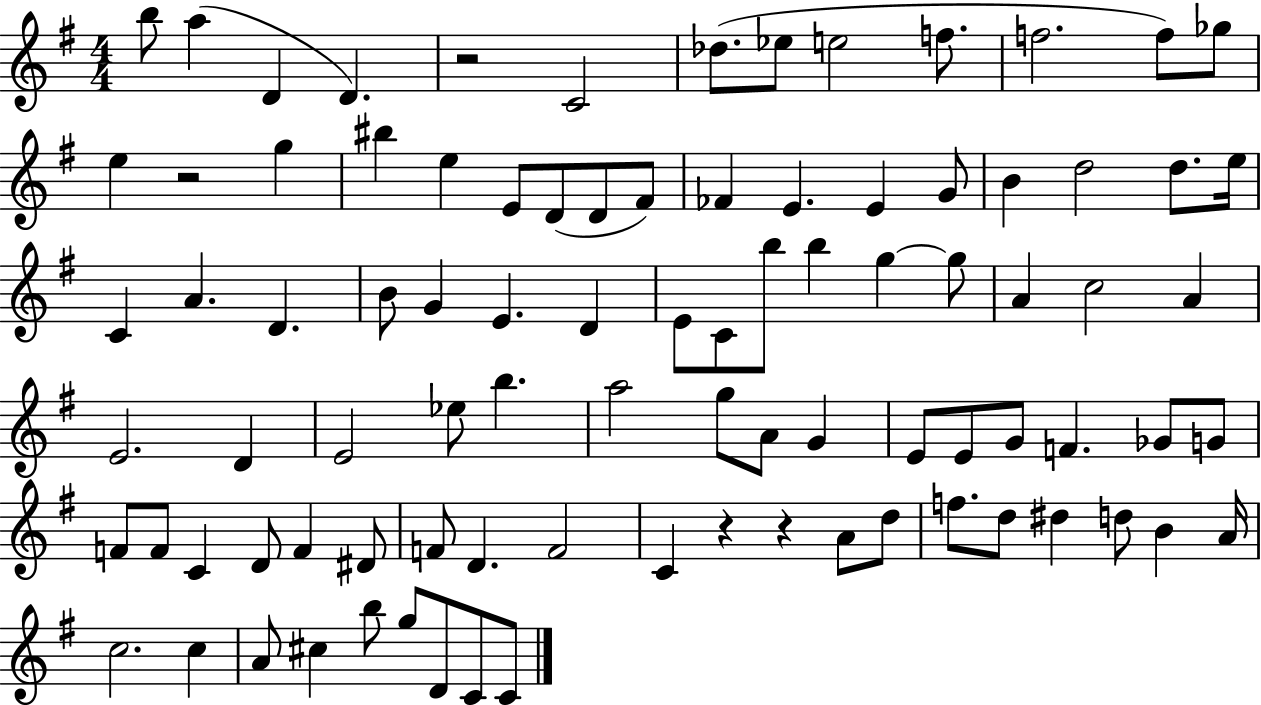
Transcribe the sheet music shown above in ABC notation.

X:1
T:
M:4/4
L:1/8
K:G
b (a2 D2 D3) | z4 C4 | (_d3/2 _e =e4 =f3/2 | =f6 =f) _g |
e2 z4 g2 | ^b2 e2 E (D D F) | _F2 E3 E2 G | B2 d4 d3/2 e/2 |
C2 A3 D3 | B G2 E3 D2 | E C b b2 g2- g | A2 c4 A2 |
E6 D2 | E4 _e b3 | a4 g A G2 | E E G =F3 _G =G |
=F =F C2 D =F2 ^D | =F D3 =F4 | C2 z2 z2 A d | =f3/2 d ^d2 =d B2 A/2 |
c6 c2 | A ^c2 b g D =C =C |]